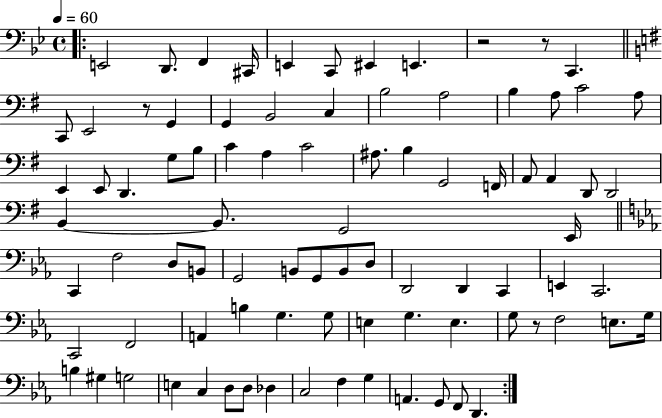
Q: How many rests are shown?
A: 4